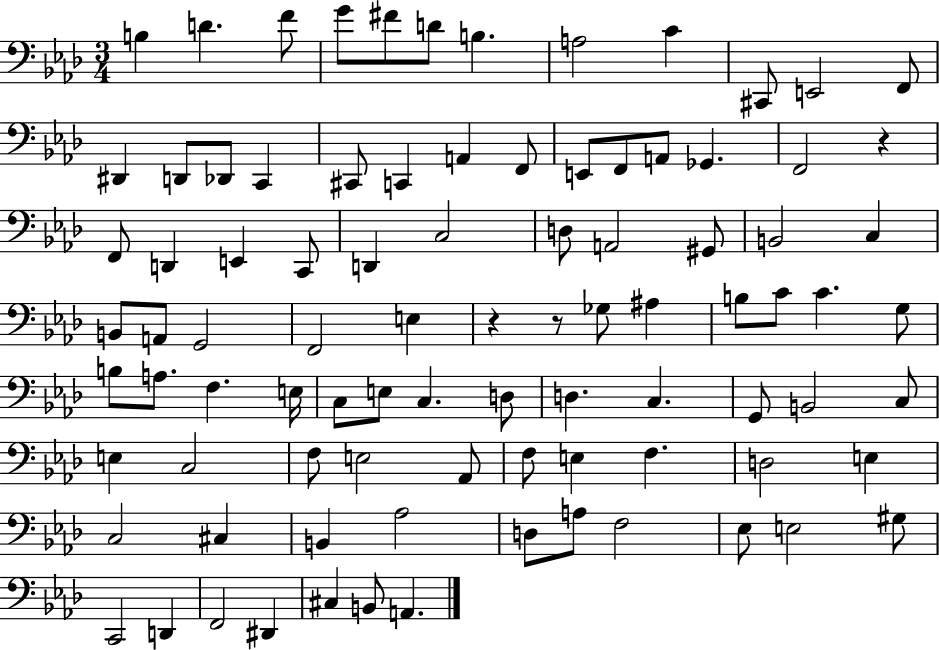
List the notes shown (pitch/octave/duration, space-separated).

B3/q D4/q. F4/e G4/e F#4/e D4/e B3/q. A3/h C4/q C#2/e E2/h F2/e D#2/q D2/e Db2/e C2/q C#2/e C2/q A2/q F2/e E2/e F2/e A2/e Gb2/q. F2/h R/q F2/e D2/q E2/q C2/e D2/q C3/h D3/e A2/h G#2/e B2/h C3/q B2/e A2/e G2/h F2/h E3/q R/q R/e Gb3/e A#3/q B3/e C4/e C4/q. G3/e B3/e A3/e. F3/q. E3/s C3/e E3/e C3/q. D3/e D3/q. C3/q. G2/e B2/h C3/e E3/q C3/h F3/e E3/h Ab2/e F3/e E3/q F3/q. D3/h E3/q C3/h C#3/q B2/q Ab3/h D3/e A3/e F3/h Eb3/e E3/h G#3/e C2/h D2/q F2/h D#2/q C#3/q B2/e A2/q.